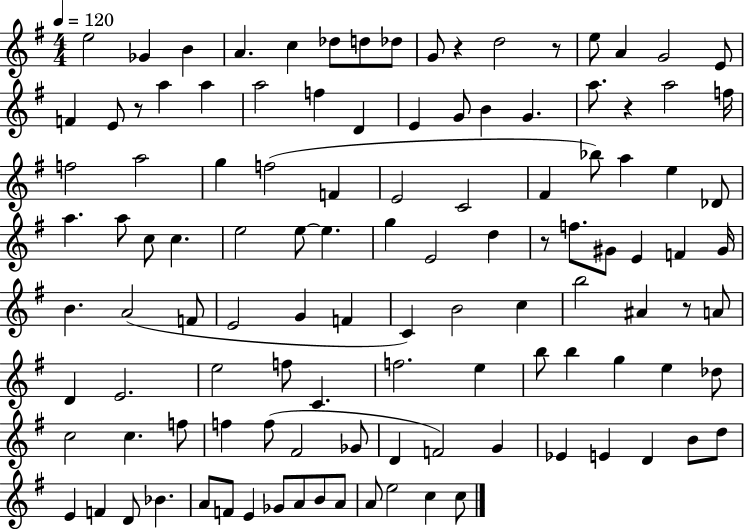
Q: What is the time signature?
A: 4/4